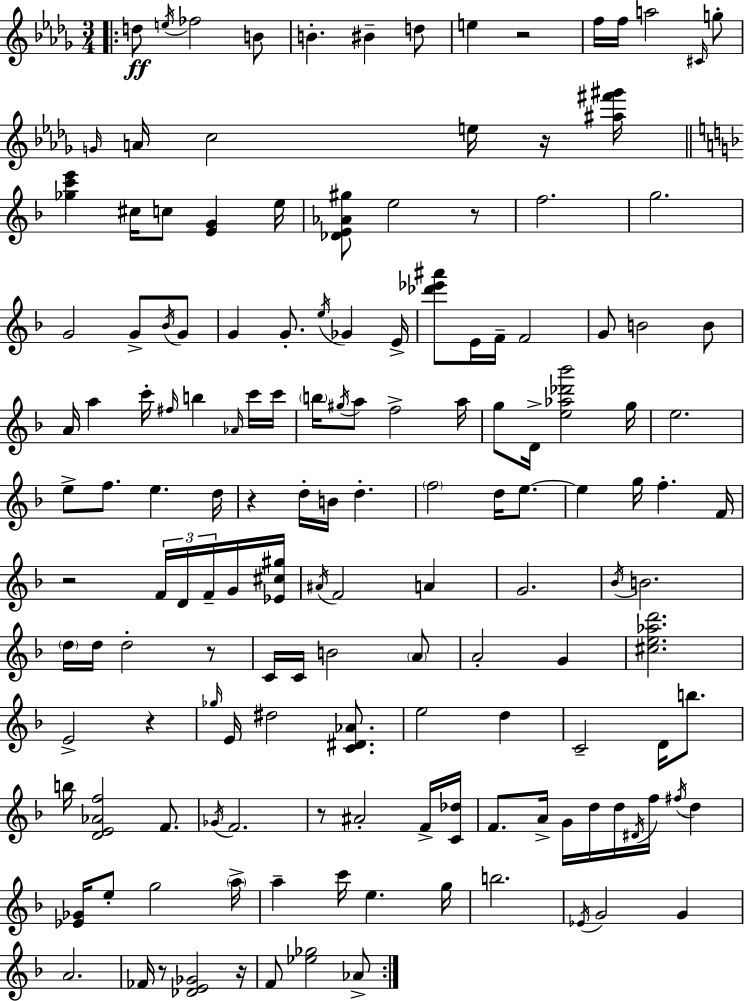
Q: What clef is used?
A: treble